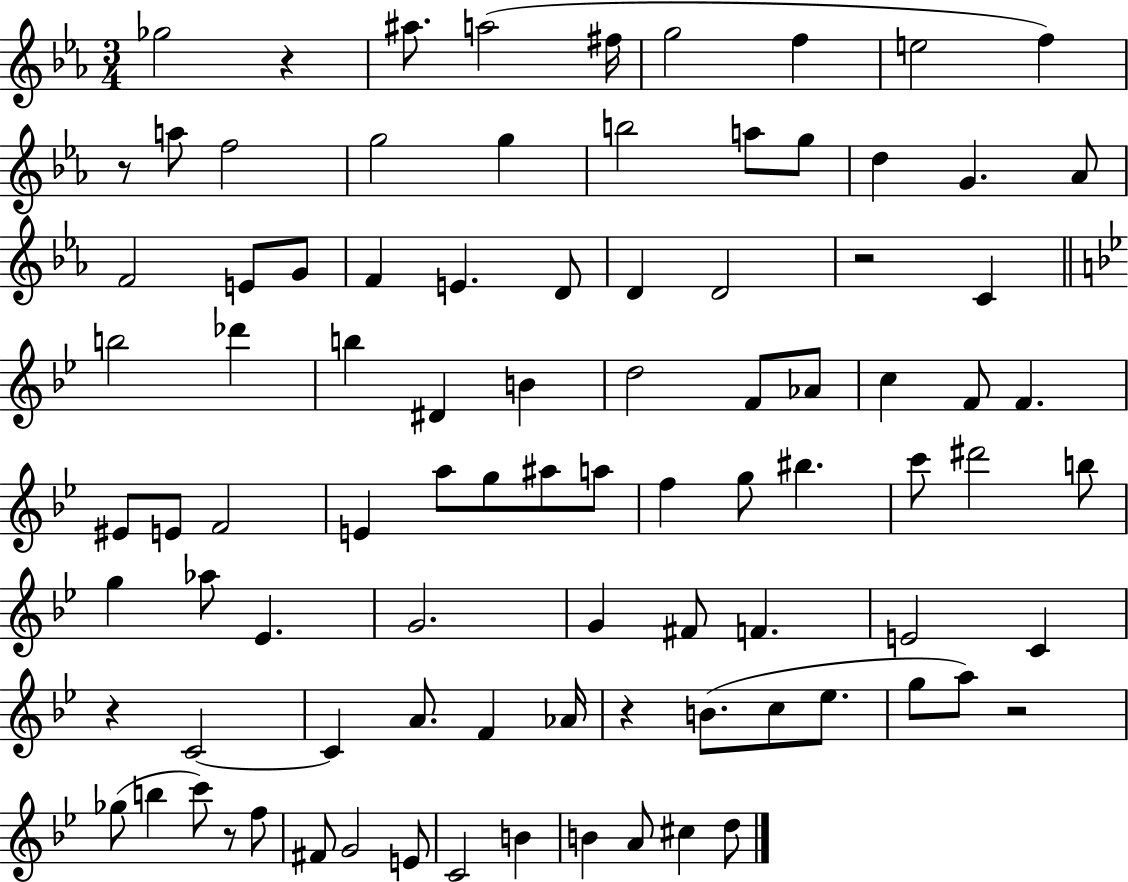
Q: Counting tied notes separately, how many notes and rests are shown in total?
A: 91